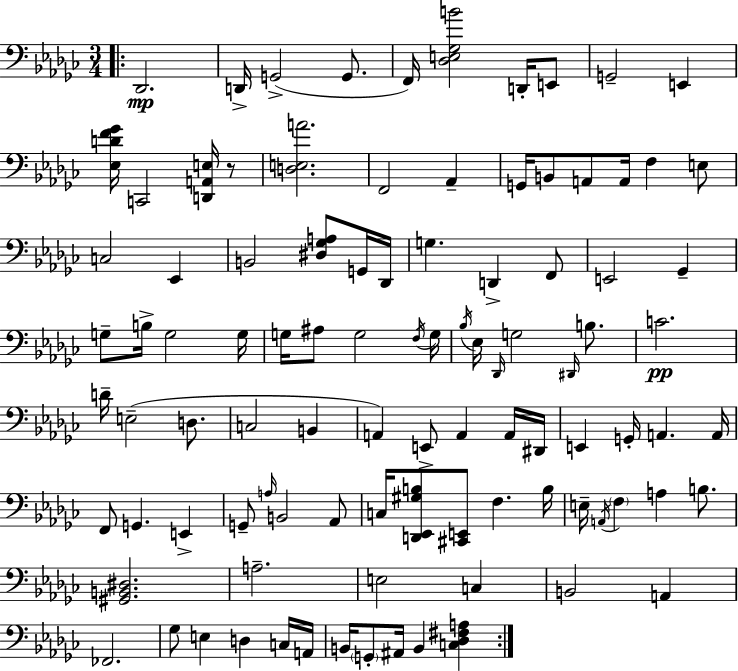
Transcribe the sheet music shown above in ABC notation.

X:1
T:
M:3/4
L:1/8
K:Ebm clef=bass
|: !mp!D,,6 | !accent!=D,,/2 (!accent!=G,,4 =G,,3/2 | F,,/2) [D,=E,G,=B]4 .=D,,/2 =E,, | !tenuto!=G,,4 =E,,2 |
[E,=DFG]/2 =C,,4 [=D,,=A,,=E,]/2 z | [=D,=E,=A]6 | F,,4 !tenuto!A,,2 | =G,,/2 =B,, =A,, =A,,/2 F,2 =E, |
=C,4 E,,2 | =B,,4 [^D,G,=A,] =G,,/2 _D,,/2 | =G,3 !accent!=D,,2 F,, | =E,,4 !tenuto!G,,2 |
!tenuto!=G, !accent!=B,/2 =G,4 =G,/2 | =G,/2 ^A, =G,4 {/F,/2} =G,/2 | {/B,/2} E,/2 {D,,/2} =G,4 {^D,,/2} =B,3/2 | !pp!=C6 |
!tenuto!=D/2 (!tenuto!=E,4 =D,3/2 | =C,4 =B,,2 | =A,,2) !accent!=E,, =A,,2 =A,,/2 ^D,,/2 | =E,,2 .=G,,/2 =A,,3 =A,,/2 |
F,, =G,,3 !accent!=E,,2 | !tenuto!=G,, {=A,/2} =B,,4 _A,, | =C,/2 [=D,,E,,^G,=B,] [^C,,=E,,] F,3 =B,/2 | !tenuto!=E,/2 {/=A,,/2} F,2 =A,2 =B,3/2 |
[^G,,=B,,^D,]6 | !tenuto!=A,6 | =E,4 =C,2 | =B,,4 =A,,2 |
_F,,6 | G, =E,2 =D,2 =C,/2 =A,,/2 | =B,,/2 .=G,, ^A,,/2 =B,,2 [=C,D,^F,=A,]2 :|